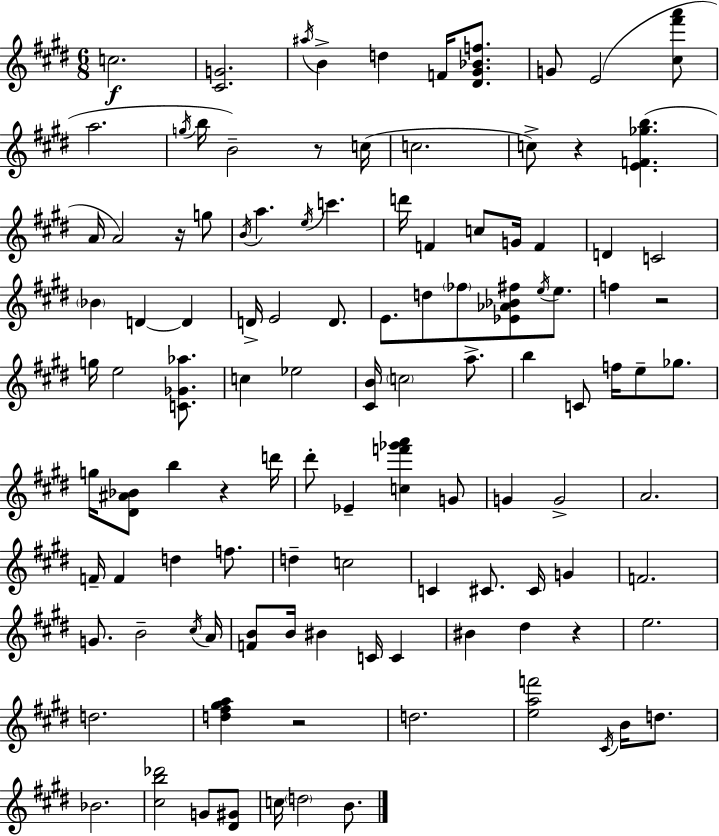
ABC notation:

X:1
T:
M:6/8
L:1/8
K:E
!f!=c6 | [C=G]6 | {/^a/2} !accent!B2 =d2 =F/2 [^DG_B=f]3/2 | =G (E4 [cf'a'] |
a6 | {/=g/2} b/2 !tenuto!B4) z (=c/2 | =c6 | !accent!=c) z2 ([E=F_gb]3 |
A/2 A4) z/2 =g | {/B/2} a3 {/e/2} =c'3 | =d'/2 =F2 =c =G/2 =F2 | =D2 =C4 |
_B2 =D2- =D2 | !accent!=D/2 E4 =D3/2 | E3/2 =d _f [_E_A_B^f] {/=e/2} =e3/2 | =f2 z4 |
=g/2 e4 [=C_G_a]3/2 | =c2 _e4 | [CB]/2 =c4 !accent!a3/2 | b2 =C =f/2 !tenuto!e _g3/2 |
=g/2 [D^A_B] =b2 z2 =d'/2 | .d' !tenuto!_E2 [=c=f'_g'a']2 =G | =G2 !accent!=G4 | A6 |
!tenuto!=F/2 =F2 =d2 =f3/2 | !tenuto!=d2 =c4 | =C2 ^C3/2 ^C/2 =G2 | =F6 |
=G3/2 !tenuto!B4 {/c/2} A/2 | [=FB] B/2 ^B2 =C/2 =C2 | ^B2 d2 z2 | e6 |
=d6 | [=dfga]2 z4 | =d6 | [ea=f']4 {/C/2} B/2 =d3/2 |
_B6 | [cb_d']4 =G [^D^G] | =c/2 =d4 B3/2 |]